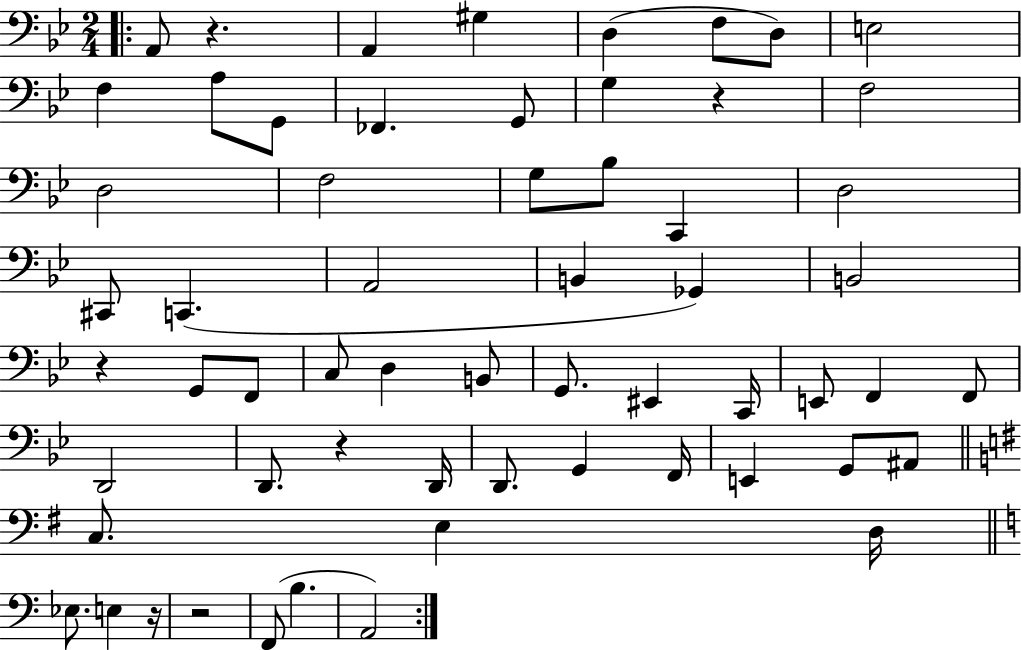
A2/e R/q. A2/q G#3/q D3/q F3/e D3/e E3/h F3/q A3/e G2/e Fb2/q. G2/e G3/q R/q F3/h D3/h F3/h G3/e Bb3/e C2/q D3/h C#2/e C2/q. A2/h B2/q Gb2/q B2/h R/q G2/e F2/e C3/e D3/q B2/e G2/e. E#2/q C2/s E2/e F2/q F2/e D2/h D2/e. R/q D2/s D2/e. G2/q F2/s E2/q G2/e A#2/e C3/e. E3/q D3/s Eb3/e. E3/q R/s R/h F2/e B3/q. A2/h